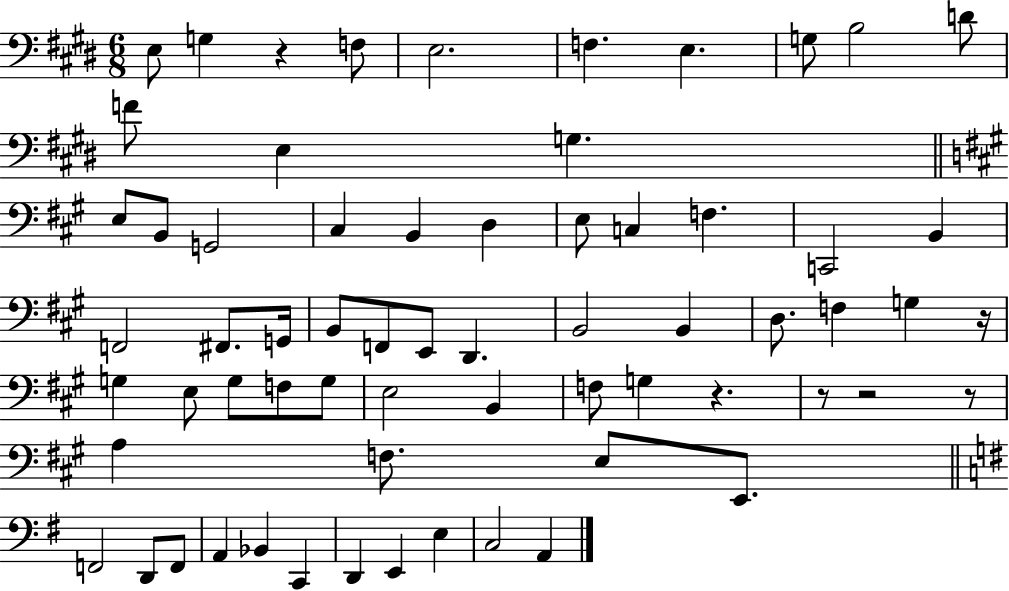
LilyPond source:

{
  \clef bass
  \numericTimeSignature
  \time 6/8
  \key e \major
  e8 g4 r4 f8 | e2. | f4. e4. | g8 b2 d'8 | \break f'8 e4 g4. | \bar "||" \break \key a \major e8 b,8 g,2 | cis4 b,4 d4 | e8 c4 f4. | c,2 b,4 | \break f,2 fis,8. g,16 | b,8 f,8 e,8 d,4. | b,2 b,4 | d8. f4 g4 r16 | \break g4 e8 g8 f8 g8 | e2 b,4 | f8 g4 r4. | r8 r2 r8 | \break a4 f8. e8 e,8. | \bar "||" \break \key e \minor f,2 d,8 f,8 | a,4 bes,4 c,4 | d,4 e,4 e4 | c2 a,4 | \break \bar "|."
}